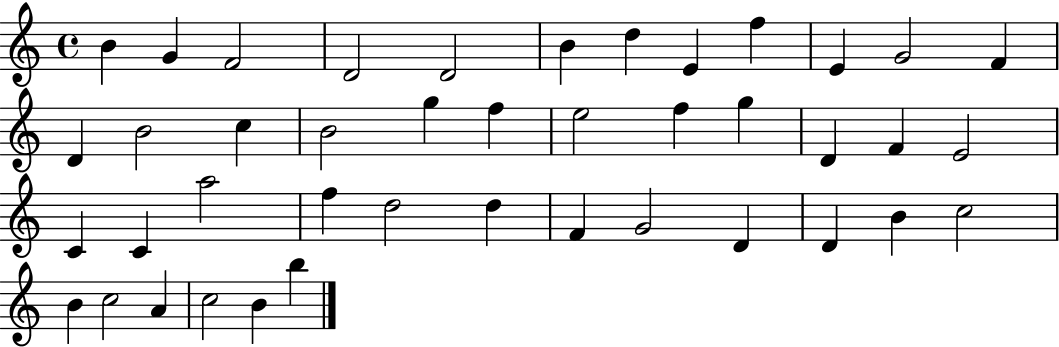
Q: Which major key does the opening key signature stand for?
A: C major